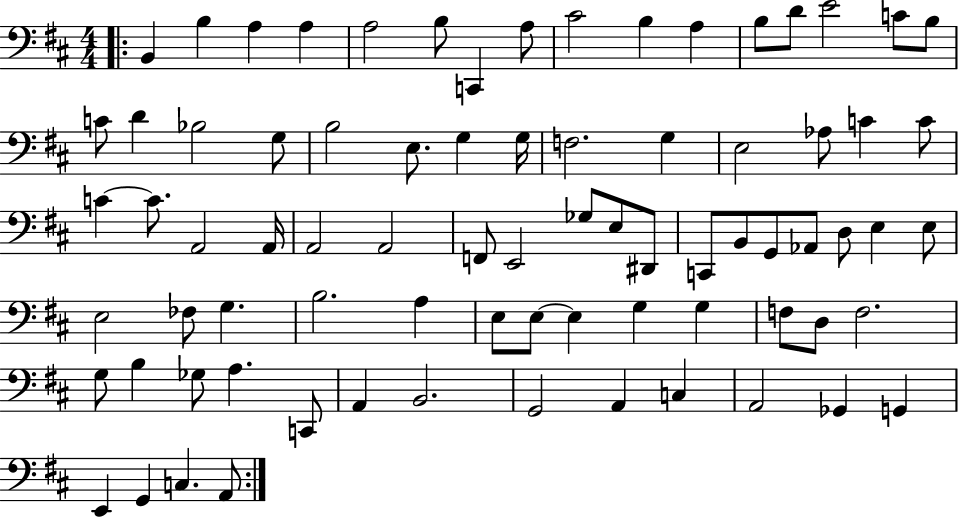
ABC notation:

X:1
T:
M:4/4
L:1/8
K:D clef=bass
|: B,,2 B,2 A,2 A,2 | A,4 B, =C,,2 A, | C4 B,2 A,2 | B, D E4 =C B, |
=C D2 _B,4 G, | B,4 E,3/2 G,2 G,/2 | =F,6 G,2 | E,4 _A, =C2 =C |
=C2- =C3/2 A,,4 A,,/2 | A,,4 A,,4 | =F,, E,,4 _G, E, ^D,, | =C,, B,, G,, _A,, D, E,2 E, |
E,4 _F, G,3 | B,6 A,2 | E, E,- E,2 G,2 G,2 | =F, D, =F,6 |
G, B,2 _G, A,3 =C,, | A,,2 B,,6 | G,,4 A,,2 =C,2 | A,,4 _G,,2 =G,,2 |
E,,2 G,,2 =C,3 A,, :|